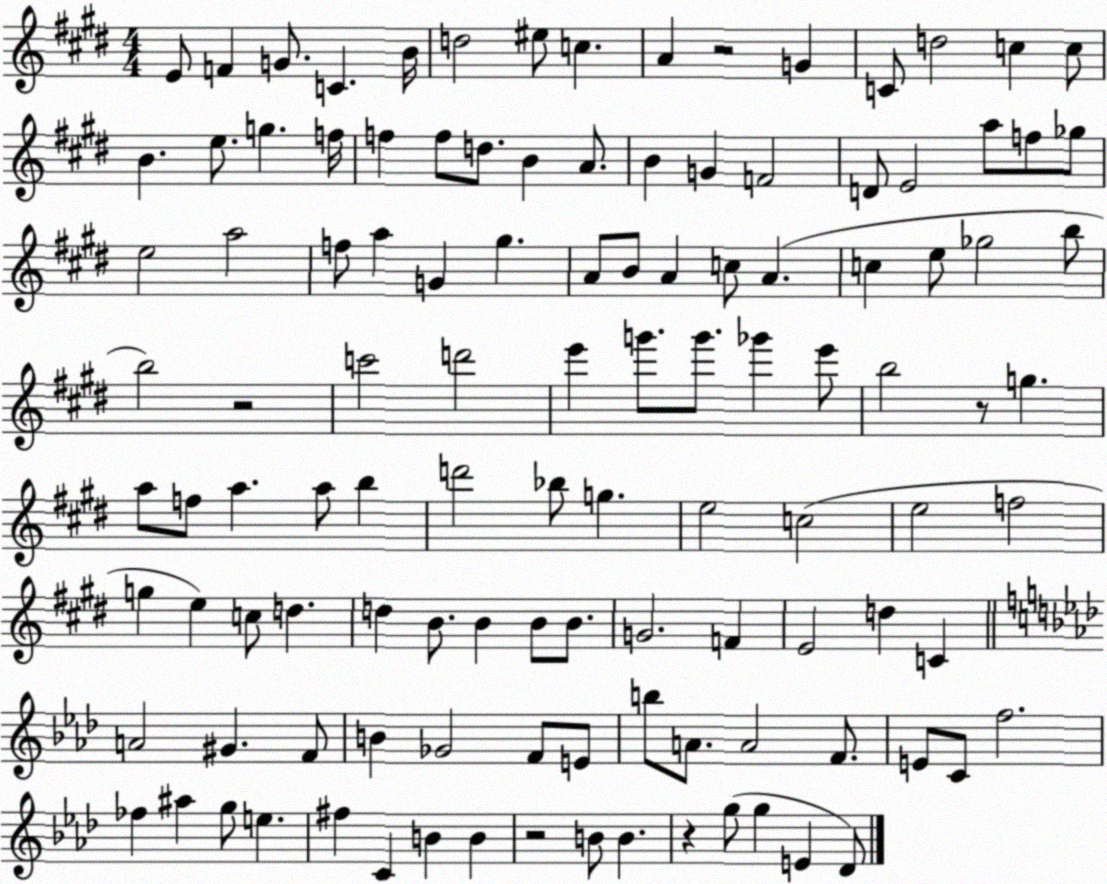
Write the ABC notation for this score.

X:1
T:
M:4/4
L:1/8
K:E
E =F2 =G3/2 =C3 B/2 | =d4 ^e =c3 | A2 z4 =G2 | =C =d4 =c2 =c |
B3 e3/2 =g3 =f/2 | =f2 =f =d3/2 B2 A3/2 | B2 =G2 =F4 | =D E4 a =f _g |
e4 a4 | =f a2 =G2 ^g3 | A B A2 =c (A3 | =c2 e _g4 b |
b4) z4 | =c'4 =d'4 | e'2 =g'3/2 =g'3/2 _g'2 e' | b4 z =g3 |
a =f a3 a b2 | =d'4 _b =g3 | e4 (=c4 | e4 =f4 |
=g2 e2) =c =d3 | =d2 B3/2 B2 B B3/2 | =G6 =F2 | E4 =d2 =C2 ||
K:Ab
=A4 ^G3 F | =B2 _G4 F =E | =b =A3/2 =A4 F3/2 | =E C f6 |
_f2 ^a2 g =e3 | ^f2 C2 =B2 =B2 | z4 =B =B3 | z2 (g g2 =E2 D) |]